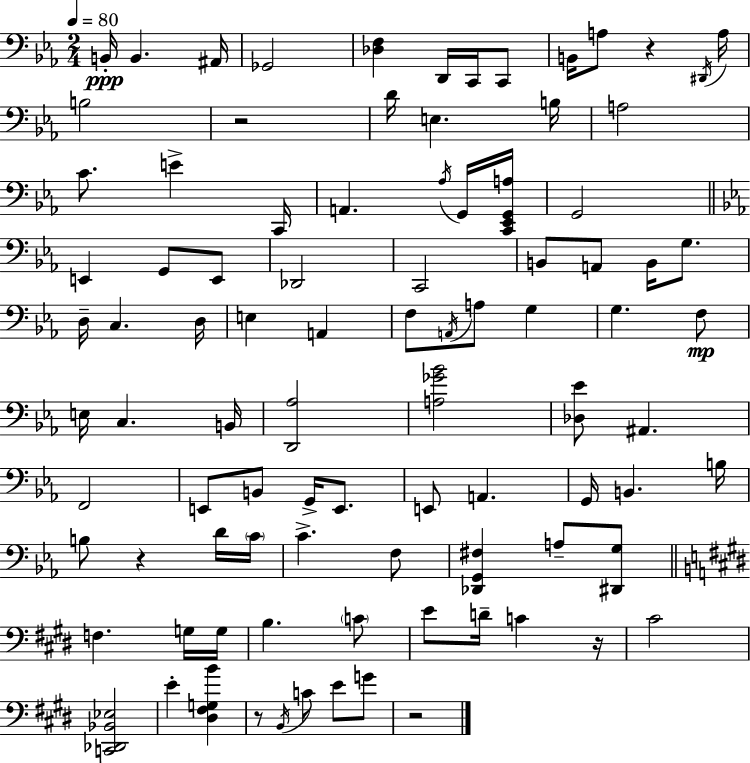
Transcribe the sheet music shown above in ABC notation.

X:1
T:
M:2/4
L:1/8
Q:1/4=80
K:Eb clef=bass
!ppp!.=B,,/2 =B,,3 ^A,,/2 | _G,,4 | [_D,F,]2 =D,,/2 C,,/2 C,, | =B,,/2 =A, z2 {/^D,,/2} =A,/2 |
=B,4 | z4 | D/2 =E,3 =B,/2 | =A,4 |
C3/2 !accent!=E2 C,,/2 | =A,,3 {/_A,/2} G,,/2 [C,,E,,G,,=A,]/2 | G,,4 ||
K:Eb clef=bass
=E,,2 G,, =E,, | _D,,4 | C,,4 | =B,, =A,, =B,,/2 G,3/2 |
!tenuto!D,/2 C,3 D,/2 | =E,2 =A,,2 | F, {/=A,,/2} =A, G,2 | G,3 !mp!F, |
=E,/2 C,3 =B,,/2 | [D,,A,]4 | [=A,_GB]4 | [_D,E] ^A,,3 |
F,,4 | =E,, =B,, !accent!G,,/2 =E,,3/2 | =E,, =A,,3 | G,,/2 =B,,3 =B,/2 |
=B, z2 D/2 C/2 | !accent!C3 F, | [_D,,G,,^F,]2 !tenuto!=A, [^D,,G,] ||
K:E clef=bass
=F,3 =G,/2 =G,/2 | B,3 =C | E !tenuto!=D/2 =C2 z/2 | C4 |
[=C,,_D,,_B,,_E,]4 | .E2 [D,F,=G,B]2 | z {/B,,/2} =C E =G | z4 |]